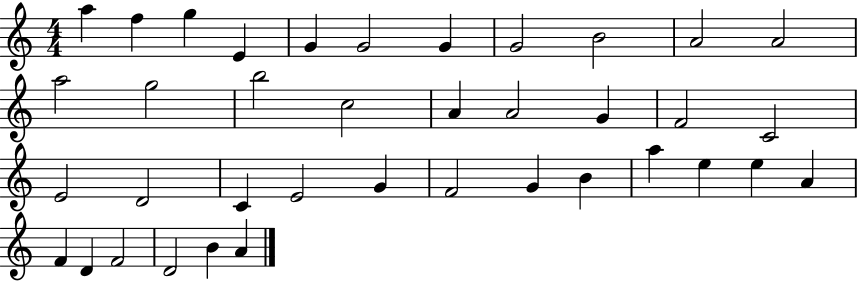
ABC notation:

X:1
T:
M:4/4
L:1/8
K:C
a2 f2 g2 E2 | G2 G4 G2 | G4 B4 | A4 A4 |
a4 g4 | b4 c4 | A2 A4 G2 | F4 C4 |
E4 D4 | C2 E4 G2 | F4 G2 B2 | a2 e2 e2 A2 |
F2 D2 F4 | D4 B2 A2 |]